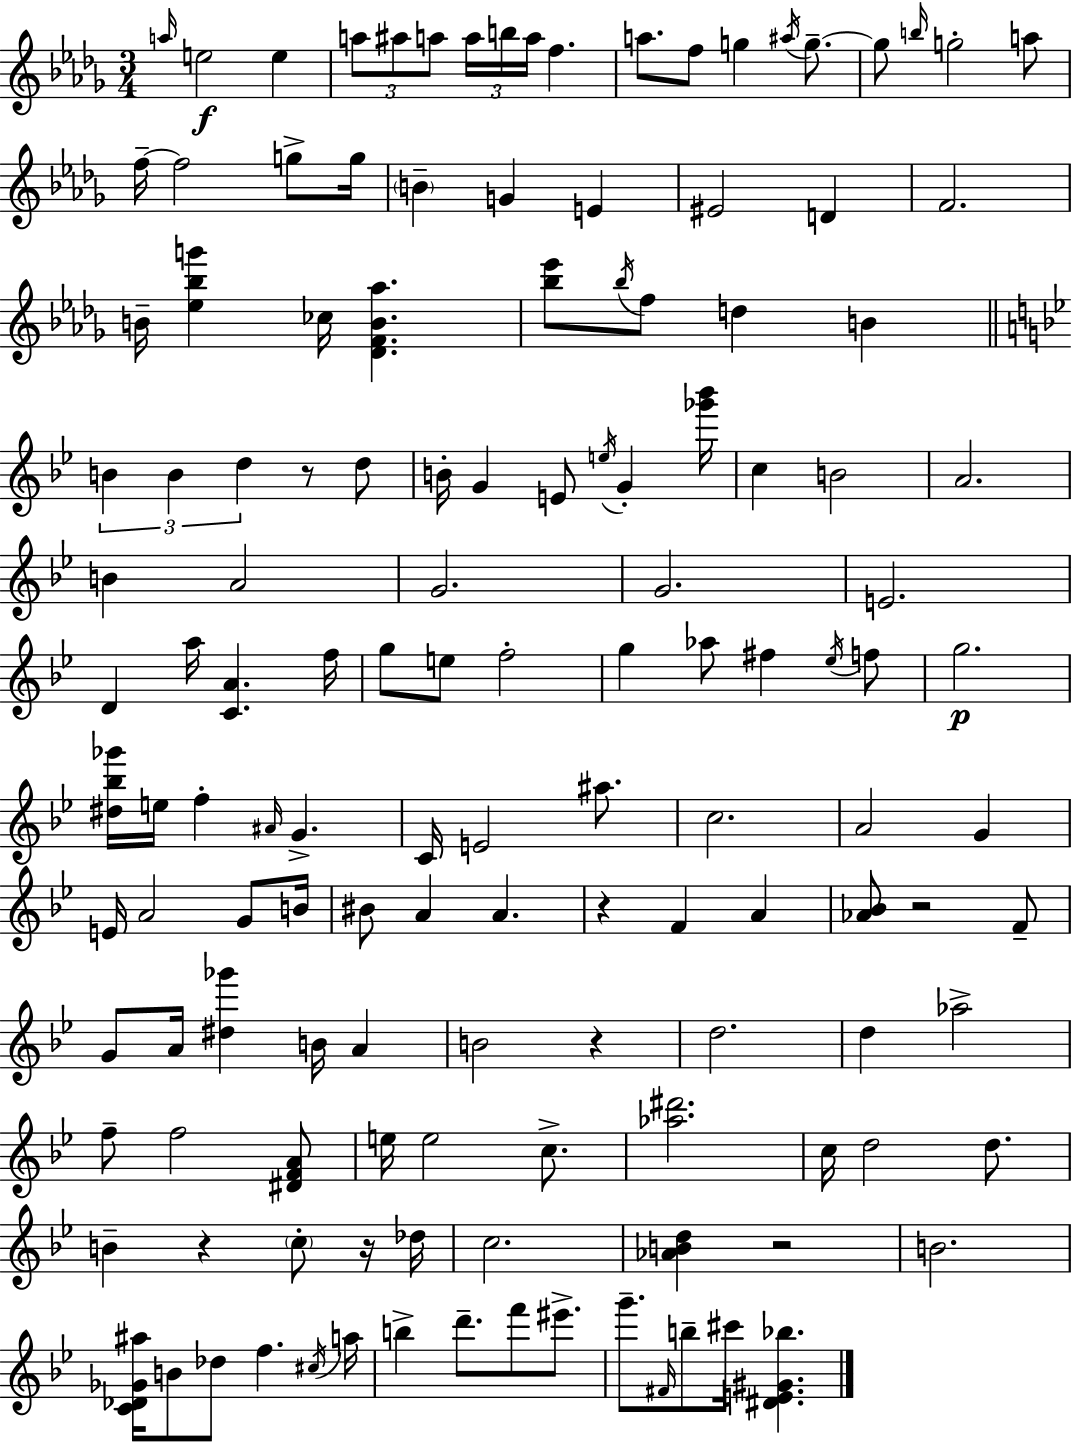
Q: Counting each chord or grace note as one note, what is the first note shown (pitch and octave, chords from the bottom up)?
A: A5